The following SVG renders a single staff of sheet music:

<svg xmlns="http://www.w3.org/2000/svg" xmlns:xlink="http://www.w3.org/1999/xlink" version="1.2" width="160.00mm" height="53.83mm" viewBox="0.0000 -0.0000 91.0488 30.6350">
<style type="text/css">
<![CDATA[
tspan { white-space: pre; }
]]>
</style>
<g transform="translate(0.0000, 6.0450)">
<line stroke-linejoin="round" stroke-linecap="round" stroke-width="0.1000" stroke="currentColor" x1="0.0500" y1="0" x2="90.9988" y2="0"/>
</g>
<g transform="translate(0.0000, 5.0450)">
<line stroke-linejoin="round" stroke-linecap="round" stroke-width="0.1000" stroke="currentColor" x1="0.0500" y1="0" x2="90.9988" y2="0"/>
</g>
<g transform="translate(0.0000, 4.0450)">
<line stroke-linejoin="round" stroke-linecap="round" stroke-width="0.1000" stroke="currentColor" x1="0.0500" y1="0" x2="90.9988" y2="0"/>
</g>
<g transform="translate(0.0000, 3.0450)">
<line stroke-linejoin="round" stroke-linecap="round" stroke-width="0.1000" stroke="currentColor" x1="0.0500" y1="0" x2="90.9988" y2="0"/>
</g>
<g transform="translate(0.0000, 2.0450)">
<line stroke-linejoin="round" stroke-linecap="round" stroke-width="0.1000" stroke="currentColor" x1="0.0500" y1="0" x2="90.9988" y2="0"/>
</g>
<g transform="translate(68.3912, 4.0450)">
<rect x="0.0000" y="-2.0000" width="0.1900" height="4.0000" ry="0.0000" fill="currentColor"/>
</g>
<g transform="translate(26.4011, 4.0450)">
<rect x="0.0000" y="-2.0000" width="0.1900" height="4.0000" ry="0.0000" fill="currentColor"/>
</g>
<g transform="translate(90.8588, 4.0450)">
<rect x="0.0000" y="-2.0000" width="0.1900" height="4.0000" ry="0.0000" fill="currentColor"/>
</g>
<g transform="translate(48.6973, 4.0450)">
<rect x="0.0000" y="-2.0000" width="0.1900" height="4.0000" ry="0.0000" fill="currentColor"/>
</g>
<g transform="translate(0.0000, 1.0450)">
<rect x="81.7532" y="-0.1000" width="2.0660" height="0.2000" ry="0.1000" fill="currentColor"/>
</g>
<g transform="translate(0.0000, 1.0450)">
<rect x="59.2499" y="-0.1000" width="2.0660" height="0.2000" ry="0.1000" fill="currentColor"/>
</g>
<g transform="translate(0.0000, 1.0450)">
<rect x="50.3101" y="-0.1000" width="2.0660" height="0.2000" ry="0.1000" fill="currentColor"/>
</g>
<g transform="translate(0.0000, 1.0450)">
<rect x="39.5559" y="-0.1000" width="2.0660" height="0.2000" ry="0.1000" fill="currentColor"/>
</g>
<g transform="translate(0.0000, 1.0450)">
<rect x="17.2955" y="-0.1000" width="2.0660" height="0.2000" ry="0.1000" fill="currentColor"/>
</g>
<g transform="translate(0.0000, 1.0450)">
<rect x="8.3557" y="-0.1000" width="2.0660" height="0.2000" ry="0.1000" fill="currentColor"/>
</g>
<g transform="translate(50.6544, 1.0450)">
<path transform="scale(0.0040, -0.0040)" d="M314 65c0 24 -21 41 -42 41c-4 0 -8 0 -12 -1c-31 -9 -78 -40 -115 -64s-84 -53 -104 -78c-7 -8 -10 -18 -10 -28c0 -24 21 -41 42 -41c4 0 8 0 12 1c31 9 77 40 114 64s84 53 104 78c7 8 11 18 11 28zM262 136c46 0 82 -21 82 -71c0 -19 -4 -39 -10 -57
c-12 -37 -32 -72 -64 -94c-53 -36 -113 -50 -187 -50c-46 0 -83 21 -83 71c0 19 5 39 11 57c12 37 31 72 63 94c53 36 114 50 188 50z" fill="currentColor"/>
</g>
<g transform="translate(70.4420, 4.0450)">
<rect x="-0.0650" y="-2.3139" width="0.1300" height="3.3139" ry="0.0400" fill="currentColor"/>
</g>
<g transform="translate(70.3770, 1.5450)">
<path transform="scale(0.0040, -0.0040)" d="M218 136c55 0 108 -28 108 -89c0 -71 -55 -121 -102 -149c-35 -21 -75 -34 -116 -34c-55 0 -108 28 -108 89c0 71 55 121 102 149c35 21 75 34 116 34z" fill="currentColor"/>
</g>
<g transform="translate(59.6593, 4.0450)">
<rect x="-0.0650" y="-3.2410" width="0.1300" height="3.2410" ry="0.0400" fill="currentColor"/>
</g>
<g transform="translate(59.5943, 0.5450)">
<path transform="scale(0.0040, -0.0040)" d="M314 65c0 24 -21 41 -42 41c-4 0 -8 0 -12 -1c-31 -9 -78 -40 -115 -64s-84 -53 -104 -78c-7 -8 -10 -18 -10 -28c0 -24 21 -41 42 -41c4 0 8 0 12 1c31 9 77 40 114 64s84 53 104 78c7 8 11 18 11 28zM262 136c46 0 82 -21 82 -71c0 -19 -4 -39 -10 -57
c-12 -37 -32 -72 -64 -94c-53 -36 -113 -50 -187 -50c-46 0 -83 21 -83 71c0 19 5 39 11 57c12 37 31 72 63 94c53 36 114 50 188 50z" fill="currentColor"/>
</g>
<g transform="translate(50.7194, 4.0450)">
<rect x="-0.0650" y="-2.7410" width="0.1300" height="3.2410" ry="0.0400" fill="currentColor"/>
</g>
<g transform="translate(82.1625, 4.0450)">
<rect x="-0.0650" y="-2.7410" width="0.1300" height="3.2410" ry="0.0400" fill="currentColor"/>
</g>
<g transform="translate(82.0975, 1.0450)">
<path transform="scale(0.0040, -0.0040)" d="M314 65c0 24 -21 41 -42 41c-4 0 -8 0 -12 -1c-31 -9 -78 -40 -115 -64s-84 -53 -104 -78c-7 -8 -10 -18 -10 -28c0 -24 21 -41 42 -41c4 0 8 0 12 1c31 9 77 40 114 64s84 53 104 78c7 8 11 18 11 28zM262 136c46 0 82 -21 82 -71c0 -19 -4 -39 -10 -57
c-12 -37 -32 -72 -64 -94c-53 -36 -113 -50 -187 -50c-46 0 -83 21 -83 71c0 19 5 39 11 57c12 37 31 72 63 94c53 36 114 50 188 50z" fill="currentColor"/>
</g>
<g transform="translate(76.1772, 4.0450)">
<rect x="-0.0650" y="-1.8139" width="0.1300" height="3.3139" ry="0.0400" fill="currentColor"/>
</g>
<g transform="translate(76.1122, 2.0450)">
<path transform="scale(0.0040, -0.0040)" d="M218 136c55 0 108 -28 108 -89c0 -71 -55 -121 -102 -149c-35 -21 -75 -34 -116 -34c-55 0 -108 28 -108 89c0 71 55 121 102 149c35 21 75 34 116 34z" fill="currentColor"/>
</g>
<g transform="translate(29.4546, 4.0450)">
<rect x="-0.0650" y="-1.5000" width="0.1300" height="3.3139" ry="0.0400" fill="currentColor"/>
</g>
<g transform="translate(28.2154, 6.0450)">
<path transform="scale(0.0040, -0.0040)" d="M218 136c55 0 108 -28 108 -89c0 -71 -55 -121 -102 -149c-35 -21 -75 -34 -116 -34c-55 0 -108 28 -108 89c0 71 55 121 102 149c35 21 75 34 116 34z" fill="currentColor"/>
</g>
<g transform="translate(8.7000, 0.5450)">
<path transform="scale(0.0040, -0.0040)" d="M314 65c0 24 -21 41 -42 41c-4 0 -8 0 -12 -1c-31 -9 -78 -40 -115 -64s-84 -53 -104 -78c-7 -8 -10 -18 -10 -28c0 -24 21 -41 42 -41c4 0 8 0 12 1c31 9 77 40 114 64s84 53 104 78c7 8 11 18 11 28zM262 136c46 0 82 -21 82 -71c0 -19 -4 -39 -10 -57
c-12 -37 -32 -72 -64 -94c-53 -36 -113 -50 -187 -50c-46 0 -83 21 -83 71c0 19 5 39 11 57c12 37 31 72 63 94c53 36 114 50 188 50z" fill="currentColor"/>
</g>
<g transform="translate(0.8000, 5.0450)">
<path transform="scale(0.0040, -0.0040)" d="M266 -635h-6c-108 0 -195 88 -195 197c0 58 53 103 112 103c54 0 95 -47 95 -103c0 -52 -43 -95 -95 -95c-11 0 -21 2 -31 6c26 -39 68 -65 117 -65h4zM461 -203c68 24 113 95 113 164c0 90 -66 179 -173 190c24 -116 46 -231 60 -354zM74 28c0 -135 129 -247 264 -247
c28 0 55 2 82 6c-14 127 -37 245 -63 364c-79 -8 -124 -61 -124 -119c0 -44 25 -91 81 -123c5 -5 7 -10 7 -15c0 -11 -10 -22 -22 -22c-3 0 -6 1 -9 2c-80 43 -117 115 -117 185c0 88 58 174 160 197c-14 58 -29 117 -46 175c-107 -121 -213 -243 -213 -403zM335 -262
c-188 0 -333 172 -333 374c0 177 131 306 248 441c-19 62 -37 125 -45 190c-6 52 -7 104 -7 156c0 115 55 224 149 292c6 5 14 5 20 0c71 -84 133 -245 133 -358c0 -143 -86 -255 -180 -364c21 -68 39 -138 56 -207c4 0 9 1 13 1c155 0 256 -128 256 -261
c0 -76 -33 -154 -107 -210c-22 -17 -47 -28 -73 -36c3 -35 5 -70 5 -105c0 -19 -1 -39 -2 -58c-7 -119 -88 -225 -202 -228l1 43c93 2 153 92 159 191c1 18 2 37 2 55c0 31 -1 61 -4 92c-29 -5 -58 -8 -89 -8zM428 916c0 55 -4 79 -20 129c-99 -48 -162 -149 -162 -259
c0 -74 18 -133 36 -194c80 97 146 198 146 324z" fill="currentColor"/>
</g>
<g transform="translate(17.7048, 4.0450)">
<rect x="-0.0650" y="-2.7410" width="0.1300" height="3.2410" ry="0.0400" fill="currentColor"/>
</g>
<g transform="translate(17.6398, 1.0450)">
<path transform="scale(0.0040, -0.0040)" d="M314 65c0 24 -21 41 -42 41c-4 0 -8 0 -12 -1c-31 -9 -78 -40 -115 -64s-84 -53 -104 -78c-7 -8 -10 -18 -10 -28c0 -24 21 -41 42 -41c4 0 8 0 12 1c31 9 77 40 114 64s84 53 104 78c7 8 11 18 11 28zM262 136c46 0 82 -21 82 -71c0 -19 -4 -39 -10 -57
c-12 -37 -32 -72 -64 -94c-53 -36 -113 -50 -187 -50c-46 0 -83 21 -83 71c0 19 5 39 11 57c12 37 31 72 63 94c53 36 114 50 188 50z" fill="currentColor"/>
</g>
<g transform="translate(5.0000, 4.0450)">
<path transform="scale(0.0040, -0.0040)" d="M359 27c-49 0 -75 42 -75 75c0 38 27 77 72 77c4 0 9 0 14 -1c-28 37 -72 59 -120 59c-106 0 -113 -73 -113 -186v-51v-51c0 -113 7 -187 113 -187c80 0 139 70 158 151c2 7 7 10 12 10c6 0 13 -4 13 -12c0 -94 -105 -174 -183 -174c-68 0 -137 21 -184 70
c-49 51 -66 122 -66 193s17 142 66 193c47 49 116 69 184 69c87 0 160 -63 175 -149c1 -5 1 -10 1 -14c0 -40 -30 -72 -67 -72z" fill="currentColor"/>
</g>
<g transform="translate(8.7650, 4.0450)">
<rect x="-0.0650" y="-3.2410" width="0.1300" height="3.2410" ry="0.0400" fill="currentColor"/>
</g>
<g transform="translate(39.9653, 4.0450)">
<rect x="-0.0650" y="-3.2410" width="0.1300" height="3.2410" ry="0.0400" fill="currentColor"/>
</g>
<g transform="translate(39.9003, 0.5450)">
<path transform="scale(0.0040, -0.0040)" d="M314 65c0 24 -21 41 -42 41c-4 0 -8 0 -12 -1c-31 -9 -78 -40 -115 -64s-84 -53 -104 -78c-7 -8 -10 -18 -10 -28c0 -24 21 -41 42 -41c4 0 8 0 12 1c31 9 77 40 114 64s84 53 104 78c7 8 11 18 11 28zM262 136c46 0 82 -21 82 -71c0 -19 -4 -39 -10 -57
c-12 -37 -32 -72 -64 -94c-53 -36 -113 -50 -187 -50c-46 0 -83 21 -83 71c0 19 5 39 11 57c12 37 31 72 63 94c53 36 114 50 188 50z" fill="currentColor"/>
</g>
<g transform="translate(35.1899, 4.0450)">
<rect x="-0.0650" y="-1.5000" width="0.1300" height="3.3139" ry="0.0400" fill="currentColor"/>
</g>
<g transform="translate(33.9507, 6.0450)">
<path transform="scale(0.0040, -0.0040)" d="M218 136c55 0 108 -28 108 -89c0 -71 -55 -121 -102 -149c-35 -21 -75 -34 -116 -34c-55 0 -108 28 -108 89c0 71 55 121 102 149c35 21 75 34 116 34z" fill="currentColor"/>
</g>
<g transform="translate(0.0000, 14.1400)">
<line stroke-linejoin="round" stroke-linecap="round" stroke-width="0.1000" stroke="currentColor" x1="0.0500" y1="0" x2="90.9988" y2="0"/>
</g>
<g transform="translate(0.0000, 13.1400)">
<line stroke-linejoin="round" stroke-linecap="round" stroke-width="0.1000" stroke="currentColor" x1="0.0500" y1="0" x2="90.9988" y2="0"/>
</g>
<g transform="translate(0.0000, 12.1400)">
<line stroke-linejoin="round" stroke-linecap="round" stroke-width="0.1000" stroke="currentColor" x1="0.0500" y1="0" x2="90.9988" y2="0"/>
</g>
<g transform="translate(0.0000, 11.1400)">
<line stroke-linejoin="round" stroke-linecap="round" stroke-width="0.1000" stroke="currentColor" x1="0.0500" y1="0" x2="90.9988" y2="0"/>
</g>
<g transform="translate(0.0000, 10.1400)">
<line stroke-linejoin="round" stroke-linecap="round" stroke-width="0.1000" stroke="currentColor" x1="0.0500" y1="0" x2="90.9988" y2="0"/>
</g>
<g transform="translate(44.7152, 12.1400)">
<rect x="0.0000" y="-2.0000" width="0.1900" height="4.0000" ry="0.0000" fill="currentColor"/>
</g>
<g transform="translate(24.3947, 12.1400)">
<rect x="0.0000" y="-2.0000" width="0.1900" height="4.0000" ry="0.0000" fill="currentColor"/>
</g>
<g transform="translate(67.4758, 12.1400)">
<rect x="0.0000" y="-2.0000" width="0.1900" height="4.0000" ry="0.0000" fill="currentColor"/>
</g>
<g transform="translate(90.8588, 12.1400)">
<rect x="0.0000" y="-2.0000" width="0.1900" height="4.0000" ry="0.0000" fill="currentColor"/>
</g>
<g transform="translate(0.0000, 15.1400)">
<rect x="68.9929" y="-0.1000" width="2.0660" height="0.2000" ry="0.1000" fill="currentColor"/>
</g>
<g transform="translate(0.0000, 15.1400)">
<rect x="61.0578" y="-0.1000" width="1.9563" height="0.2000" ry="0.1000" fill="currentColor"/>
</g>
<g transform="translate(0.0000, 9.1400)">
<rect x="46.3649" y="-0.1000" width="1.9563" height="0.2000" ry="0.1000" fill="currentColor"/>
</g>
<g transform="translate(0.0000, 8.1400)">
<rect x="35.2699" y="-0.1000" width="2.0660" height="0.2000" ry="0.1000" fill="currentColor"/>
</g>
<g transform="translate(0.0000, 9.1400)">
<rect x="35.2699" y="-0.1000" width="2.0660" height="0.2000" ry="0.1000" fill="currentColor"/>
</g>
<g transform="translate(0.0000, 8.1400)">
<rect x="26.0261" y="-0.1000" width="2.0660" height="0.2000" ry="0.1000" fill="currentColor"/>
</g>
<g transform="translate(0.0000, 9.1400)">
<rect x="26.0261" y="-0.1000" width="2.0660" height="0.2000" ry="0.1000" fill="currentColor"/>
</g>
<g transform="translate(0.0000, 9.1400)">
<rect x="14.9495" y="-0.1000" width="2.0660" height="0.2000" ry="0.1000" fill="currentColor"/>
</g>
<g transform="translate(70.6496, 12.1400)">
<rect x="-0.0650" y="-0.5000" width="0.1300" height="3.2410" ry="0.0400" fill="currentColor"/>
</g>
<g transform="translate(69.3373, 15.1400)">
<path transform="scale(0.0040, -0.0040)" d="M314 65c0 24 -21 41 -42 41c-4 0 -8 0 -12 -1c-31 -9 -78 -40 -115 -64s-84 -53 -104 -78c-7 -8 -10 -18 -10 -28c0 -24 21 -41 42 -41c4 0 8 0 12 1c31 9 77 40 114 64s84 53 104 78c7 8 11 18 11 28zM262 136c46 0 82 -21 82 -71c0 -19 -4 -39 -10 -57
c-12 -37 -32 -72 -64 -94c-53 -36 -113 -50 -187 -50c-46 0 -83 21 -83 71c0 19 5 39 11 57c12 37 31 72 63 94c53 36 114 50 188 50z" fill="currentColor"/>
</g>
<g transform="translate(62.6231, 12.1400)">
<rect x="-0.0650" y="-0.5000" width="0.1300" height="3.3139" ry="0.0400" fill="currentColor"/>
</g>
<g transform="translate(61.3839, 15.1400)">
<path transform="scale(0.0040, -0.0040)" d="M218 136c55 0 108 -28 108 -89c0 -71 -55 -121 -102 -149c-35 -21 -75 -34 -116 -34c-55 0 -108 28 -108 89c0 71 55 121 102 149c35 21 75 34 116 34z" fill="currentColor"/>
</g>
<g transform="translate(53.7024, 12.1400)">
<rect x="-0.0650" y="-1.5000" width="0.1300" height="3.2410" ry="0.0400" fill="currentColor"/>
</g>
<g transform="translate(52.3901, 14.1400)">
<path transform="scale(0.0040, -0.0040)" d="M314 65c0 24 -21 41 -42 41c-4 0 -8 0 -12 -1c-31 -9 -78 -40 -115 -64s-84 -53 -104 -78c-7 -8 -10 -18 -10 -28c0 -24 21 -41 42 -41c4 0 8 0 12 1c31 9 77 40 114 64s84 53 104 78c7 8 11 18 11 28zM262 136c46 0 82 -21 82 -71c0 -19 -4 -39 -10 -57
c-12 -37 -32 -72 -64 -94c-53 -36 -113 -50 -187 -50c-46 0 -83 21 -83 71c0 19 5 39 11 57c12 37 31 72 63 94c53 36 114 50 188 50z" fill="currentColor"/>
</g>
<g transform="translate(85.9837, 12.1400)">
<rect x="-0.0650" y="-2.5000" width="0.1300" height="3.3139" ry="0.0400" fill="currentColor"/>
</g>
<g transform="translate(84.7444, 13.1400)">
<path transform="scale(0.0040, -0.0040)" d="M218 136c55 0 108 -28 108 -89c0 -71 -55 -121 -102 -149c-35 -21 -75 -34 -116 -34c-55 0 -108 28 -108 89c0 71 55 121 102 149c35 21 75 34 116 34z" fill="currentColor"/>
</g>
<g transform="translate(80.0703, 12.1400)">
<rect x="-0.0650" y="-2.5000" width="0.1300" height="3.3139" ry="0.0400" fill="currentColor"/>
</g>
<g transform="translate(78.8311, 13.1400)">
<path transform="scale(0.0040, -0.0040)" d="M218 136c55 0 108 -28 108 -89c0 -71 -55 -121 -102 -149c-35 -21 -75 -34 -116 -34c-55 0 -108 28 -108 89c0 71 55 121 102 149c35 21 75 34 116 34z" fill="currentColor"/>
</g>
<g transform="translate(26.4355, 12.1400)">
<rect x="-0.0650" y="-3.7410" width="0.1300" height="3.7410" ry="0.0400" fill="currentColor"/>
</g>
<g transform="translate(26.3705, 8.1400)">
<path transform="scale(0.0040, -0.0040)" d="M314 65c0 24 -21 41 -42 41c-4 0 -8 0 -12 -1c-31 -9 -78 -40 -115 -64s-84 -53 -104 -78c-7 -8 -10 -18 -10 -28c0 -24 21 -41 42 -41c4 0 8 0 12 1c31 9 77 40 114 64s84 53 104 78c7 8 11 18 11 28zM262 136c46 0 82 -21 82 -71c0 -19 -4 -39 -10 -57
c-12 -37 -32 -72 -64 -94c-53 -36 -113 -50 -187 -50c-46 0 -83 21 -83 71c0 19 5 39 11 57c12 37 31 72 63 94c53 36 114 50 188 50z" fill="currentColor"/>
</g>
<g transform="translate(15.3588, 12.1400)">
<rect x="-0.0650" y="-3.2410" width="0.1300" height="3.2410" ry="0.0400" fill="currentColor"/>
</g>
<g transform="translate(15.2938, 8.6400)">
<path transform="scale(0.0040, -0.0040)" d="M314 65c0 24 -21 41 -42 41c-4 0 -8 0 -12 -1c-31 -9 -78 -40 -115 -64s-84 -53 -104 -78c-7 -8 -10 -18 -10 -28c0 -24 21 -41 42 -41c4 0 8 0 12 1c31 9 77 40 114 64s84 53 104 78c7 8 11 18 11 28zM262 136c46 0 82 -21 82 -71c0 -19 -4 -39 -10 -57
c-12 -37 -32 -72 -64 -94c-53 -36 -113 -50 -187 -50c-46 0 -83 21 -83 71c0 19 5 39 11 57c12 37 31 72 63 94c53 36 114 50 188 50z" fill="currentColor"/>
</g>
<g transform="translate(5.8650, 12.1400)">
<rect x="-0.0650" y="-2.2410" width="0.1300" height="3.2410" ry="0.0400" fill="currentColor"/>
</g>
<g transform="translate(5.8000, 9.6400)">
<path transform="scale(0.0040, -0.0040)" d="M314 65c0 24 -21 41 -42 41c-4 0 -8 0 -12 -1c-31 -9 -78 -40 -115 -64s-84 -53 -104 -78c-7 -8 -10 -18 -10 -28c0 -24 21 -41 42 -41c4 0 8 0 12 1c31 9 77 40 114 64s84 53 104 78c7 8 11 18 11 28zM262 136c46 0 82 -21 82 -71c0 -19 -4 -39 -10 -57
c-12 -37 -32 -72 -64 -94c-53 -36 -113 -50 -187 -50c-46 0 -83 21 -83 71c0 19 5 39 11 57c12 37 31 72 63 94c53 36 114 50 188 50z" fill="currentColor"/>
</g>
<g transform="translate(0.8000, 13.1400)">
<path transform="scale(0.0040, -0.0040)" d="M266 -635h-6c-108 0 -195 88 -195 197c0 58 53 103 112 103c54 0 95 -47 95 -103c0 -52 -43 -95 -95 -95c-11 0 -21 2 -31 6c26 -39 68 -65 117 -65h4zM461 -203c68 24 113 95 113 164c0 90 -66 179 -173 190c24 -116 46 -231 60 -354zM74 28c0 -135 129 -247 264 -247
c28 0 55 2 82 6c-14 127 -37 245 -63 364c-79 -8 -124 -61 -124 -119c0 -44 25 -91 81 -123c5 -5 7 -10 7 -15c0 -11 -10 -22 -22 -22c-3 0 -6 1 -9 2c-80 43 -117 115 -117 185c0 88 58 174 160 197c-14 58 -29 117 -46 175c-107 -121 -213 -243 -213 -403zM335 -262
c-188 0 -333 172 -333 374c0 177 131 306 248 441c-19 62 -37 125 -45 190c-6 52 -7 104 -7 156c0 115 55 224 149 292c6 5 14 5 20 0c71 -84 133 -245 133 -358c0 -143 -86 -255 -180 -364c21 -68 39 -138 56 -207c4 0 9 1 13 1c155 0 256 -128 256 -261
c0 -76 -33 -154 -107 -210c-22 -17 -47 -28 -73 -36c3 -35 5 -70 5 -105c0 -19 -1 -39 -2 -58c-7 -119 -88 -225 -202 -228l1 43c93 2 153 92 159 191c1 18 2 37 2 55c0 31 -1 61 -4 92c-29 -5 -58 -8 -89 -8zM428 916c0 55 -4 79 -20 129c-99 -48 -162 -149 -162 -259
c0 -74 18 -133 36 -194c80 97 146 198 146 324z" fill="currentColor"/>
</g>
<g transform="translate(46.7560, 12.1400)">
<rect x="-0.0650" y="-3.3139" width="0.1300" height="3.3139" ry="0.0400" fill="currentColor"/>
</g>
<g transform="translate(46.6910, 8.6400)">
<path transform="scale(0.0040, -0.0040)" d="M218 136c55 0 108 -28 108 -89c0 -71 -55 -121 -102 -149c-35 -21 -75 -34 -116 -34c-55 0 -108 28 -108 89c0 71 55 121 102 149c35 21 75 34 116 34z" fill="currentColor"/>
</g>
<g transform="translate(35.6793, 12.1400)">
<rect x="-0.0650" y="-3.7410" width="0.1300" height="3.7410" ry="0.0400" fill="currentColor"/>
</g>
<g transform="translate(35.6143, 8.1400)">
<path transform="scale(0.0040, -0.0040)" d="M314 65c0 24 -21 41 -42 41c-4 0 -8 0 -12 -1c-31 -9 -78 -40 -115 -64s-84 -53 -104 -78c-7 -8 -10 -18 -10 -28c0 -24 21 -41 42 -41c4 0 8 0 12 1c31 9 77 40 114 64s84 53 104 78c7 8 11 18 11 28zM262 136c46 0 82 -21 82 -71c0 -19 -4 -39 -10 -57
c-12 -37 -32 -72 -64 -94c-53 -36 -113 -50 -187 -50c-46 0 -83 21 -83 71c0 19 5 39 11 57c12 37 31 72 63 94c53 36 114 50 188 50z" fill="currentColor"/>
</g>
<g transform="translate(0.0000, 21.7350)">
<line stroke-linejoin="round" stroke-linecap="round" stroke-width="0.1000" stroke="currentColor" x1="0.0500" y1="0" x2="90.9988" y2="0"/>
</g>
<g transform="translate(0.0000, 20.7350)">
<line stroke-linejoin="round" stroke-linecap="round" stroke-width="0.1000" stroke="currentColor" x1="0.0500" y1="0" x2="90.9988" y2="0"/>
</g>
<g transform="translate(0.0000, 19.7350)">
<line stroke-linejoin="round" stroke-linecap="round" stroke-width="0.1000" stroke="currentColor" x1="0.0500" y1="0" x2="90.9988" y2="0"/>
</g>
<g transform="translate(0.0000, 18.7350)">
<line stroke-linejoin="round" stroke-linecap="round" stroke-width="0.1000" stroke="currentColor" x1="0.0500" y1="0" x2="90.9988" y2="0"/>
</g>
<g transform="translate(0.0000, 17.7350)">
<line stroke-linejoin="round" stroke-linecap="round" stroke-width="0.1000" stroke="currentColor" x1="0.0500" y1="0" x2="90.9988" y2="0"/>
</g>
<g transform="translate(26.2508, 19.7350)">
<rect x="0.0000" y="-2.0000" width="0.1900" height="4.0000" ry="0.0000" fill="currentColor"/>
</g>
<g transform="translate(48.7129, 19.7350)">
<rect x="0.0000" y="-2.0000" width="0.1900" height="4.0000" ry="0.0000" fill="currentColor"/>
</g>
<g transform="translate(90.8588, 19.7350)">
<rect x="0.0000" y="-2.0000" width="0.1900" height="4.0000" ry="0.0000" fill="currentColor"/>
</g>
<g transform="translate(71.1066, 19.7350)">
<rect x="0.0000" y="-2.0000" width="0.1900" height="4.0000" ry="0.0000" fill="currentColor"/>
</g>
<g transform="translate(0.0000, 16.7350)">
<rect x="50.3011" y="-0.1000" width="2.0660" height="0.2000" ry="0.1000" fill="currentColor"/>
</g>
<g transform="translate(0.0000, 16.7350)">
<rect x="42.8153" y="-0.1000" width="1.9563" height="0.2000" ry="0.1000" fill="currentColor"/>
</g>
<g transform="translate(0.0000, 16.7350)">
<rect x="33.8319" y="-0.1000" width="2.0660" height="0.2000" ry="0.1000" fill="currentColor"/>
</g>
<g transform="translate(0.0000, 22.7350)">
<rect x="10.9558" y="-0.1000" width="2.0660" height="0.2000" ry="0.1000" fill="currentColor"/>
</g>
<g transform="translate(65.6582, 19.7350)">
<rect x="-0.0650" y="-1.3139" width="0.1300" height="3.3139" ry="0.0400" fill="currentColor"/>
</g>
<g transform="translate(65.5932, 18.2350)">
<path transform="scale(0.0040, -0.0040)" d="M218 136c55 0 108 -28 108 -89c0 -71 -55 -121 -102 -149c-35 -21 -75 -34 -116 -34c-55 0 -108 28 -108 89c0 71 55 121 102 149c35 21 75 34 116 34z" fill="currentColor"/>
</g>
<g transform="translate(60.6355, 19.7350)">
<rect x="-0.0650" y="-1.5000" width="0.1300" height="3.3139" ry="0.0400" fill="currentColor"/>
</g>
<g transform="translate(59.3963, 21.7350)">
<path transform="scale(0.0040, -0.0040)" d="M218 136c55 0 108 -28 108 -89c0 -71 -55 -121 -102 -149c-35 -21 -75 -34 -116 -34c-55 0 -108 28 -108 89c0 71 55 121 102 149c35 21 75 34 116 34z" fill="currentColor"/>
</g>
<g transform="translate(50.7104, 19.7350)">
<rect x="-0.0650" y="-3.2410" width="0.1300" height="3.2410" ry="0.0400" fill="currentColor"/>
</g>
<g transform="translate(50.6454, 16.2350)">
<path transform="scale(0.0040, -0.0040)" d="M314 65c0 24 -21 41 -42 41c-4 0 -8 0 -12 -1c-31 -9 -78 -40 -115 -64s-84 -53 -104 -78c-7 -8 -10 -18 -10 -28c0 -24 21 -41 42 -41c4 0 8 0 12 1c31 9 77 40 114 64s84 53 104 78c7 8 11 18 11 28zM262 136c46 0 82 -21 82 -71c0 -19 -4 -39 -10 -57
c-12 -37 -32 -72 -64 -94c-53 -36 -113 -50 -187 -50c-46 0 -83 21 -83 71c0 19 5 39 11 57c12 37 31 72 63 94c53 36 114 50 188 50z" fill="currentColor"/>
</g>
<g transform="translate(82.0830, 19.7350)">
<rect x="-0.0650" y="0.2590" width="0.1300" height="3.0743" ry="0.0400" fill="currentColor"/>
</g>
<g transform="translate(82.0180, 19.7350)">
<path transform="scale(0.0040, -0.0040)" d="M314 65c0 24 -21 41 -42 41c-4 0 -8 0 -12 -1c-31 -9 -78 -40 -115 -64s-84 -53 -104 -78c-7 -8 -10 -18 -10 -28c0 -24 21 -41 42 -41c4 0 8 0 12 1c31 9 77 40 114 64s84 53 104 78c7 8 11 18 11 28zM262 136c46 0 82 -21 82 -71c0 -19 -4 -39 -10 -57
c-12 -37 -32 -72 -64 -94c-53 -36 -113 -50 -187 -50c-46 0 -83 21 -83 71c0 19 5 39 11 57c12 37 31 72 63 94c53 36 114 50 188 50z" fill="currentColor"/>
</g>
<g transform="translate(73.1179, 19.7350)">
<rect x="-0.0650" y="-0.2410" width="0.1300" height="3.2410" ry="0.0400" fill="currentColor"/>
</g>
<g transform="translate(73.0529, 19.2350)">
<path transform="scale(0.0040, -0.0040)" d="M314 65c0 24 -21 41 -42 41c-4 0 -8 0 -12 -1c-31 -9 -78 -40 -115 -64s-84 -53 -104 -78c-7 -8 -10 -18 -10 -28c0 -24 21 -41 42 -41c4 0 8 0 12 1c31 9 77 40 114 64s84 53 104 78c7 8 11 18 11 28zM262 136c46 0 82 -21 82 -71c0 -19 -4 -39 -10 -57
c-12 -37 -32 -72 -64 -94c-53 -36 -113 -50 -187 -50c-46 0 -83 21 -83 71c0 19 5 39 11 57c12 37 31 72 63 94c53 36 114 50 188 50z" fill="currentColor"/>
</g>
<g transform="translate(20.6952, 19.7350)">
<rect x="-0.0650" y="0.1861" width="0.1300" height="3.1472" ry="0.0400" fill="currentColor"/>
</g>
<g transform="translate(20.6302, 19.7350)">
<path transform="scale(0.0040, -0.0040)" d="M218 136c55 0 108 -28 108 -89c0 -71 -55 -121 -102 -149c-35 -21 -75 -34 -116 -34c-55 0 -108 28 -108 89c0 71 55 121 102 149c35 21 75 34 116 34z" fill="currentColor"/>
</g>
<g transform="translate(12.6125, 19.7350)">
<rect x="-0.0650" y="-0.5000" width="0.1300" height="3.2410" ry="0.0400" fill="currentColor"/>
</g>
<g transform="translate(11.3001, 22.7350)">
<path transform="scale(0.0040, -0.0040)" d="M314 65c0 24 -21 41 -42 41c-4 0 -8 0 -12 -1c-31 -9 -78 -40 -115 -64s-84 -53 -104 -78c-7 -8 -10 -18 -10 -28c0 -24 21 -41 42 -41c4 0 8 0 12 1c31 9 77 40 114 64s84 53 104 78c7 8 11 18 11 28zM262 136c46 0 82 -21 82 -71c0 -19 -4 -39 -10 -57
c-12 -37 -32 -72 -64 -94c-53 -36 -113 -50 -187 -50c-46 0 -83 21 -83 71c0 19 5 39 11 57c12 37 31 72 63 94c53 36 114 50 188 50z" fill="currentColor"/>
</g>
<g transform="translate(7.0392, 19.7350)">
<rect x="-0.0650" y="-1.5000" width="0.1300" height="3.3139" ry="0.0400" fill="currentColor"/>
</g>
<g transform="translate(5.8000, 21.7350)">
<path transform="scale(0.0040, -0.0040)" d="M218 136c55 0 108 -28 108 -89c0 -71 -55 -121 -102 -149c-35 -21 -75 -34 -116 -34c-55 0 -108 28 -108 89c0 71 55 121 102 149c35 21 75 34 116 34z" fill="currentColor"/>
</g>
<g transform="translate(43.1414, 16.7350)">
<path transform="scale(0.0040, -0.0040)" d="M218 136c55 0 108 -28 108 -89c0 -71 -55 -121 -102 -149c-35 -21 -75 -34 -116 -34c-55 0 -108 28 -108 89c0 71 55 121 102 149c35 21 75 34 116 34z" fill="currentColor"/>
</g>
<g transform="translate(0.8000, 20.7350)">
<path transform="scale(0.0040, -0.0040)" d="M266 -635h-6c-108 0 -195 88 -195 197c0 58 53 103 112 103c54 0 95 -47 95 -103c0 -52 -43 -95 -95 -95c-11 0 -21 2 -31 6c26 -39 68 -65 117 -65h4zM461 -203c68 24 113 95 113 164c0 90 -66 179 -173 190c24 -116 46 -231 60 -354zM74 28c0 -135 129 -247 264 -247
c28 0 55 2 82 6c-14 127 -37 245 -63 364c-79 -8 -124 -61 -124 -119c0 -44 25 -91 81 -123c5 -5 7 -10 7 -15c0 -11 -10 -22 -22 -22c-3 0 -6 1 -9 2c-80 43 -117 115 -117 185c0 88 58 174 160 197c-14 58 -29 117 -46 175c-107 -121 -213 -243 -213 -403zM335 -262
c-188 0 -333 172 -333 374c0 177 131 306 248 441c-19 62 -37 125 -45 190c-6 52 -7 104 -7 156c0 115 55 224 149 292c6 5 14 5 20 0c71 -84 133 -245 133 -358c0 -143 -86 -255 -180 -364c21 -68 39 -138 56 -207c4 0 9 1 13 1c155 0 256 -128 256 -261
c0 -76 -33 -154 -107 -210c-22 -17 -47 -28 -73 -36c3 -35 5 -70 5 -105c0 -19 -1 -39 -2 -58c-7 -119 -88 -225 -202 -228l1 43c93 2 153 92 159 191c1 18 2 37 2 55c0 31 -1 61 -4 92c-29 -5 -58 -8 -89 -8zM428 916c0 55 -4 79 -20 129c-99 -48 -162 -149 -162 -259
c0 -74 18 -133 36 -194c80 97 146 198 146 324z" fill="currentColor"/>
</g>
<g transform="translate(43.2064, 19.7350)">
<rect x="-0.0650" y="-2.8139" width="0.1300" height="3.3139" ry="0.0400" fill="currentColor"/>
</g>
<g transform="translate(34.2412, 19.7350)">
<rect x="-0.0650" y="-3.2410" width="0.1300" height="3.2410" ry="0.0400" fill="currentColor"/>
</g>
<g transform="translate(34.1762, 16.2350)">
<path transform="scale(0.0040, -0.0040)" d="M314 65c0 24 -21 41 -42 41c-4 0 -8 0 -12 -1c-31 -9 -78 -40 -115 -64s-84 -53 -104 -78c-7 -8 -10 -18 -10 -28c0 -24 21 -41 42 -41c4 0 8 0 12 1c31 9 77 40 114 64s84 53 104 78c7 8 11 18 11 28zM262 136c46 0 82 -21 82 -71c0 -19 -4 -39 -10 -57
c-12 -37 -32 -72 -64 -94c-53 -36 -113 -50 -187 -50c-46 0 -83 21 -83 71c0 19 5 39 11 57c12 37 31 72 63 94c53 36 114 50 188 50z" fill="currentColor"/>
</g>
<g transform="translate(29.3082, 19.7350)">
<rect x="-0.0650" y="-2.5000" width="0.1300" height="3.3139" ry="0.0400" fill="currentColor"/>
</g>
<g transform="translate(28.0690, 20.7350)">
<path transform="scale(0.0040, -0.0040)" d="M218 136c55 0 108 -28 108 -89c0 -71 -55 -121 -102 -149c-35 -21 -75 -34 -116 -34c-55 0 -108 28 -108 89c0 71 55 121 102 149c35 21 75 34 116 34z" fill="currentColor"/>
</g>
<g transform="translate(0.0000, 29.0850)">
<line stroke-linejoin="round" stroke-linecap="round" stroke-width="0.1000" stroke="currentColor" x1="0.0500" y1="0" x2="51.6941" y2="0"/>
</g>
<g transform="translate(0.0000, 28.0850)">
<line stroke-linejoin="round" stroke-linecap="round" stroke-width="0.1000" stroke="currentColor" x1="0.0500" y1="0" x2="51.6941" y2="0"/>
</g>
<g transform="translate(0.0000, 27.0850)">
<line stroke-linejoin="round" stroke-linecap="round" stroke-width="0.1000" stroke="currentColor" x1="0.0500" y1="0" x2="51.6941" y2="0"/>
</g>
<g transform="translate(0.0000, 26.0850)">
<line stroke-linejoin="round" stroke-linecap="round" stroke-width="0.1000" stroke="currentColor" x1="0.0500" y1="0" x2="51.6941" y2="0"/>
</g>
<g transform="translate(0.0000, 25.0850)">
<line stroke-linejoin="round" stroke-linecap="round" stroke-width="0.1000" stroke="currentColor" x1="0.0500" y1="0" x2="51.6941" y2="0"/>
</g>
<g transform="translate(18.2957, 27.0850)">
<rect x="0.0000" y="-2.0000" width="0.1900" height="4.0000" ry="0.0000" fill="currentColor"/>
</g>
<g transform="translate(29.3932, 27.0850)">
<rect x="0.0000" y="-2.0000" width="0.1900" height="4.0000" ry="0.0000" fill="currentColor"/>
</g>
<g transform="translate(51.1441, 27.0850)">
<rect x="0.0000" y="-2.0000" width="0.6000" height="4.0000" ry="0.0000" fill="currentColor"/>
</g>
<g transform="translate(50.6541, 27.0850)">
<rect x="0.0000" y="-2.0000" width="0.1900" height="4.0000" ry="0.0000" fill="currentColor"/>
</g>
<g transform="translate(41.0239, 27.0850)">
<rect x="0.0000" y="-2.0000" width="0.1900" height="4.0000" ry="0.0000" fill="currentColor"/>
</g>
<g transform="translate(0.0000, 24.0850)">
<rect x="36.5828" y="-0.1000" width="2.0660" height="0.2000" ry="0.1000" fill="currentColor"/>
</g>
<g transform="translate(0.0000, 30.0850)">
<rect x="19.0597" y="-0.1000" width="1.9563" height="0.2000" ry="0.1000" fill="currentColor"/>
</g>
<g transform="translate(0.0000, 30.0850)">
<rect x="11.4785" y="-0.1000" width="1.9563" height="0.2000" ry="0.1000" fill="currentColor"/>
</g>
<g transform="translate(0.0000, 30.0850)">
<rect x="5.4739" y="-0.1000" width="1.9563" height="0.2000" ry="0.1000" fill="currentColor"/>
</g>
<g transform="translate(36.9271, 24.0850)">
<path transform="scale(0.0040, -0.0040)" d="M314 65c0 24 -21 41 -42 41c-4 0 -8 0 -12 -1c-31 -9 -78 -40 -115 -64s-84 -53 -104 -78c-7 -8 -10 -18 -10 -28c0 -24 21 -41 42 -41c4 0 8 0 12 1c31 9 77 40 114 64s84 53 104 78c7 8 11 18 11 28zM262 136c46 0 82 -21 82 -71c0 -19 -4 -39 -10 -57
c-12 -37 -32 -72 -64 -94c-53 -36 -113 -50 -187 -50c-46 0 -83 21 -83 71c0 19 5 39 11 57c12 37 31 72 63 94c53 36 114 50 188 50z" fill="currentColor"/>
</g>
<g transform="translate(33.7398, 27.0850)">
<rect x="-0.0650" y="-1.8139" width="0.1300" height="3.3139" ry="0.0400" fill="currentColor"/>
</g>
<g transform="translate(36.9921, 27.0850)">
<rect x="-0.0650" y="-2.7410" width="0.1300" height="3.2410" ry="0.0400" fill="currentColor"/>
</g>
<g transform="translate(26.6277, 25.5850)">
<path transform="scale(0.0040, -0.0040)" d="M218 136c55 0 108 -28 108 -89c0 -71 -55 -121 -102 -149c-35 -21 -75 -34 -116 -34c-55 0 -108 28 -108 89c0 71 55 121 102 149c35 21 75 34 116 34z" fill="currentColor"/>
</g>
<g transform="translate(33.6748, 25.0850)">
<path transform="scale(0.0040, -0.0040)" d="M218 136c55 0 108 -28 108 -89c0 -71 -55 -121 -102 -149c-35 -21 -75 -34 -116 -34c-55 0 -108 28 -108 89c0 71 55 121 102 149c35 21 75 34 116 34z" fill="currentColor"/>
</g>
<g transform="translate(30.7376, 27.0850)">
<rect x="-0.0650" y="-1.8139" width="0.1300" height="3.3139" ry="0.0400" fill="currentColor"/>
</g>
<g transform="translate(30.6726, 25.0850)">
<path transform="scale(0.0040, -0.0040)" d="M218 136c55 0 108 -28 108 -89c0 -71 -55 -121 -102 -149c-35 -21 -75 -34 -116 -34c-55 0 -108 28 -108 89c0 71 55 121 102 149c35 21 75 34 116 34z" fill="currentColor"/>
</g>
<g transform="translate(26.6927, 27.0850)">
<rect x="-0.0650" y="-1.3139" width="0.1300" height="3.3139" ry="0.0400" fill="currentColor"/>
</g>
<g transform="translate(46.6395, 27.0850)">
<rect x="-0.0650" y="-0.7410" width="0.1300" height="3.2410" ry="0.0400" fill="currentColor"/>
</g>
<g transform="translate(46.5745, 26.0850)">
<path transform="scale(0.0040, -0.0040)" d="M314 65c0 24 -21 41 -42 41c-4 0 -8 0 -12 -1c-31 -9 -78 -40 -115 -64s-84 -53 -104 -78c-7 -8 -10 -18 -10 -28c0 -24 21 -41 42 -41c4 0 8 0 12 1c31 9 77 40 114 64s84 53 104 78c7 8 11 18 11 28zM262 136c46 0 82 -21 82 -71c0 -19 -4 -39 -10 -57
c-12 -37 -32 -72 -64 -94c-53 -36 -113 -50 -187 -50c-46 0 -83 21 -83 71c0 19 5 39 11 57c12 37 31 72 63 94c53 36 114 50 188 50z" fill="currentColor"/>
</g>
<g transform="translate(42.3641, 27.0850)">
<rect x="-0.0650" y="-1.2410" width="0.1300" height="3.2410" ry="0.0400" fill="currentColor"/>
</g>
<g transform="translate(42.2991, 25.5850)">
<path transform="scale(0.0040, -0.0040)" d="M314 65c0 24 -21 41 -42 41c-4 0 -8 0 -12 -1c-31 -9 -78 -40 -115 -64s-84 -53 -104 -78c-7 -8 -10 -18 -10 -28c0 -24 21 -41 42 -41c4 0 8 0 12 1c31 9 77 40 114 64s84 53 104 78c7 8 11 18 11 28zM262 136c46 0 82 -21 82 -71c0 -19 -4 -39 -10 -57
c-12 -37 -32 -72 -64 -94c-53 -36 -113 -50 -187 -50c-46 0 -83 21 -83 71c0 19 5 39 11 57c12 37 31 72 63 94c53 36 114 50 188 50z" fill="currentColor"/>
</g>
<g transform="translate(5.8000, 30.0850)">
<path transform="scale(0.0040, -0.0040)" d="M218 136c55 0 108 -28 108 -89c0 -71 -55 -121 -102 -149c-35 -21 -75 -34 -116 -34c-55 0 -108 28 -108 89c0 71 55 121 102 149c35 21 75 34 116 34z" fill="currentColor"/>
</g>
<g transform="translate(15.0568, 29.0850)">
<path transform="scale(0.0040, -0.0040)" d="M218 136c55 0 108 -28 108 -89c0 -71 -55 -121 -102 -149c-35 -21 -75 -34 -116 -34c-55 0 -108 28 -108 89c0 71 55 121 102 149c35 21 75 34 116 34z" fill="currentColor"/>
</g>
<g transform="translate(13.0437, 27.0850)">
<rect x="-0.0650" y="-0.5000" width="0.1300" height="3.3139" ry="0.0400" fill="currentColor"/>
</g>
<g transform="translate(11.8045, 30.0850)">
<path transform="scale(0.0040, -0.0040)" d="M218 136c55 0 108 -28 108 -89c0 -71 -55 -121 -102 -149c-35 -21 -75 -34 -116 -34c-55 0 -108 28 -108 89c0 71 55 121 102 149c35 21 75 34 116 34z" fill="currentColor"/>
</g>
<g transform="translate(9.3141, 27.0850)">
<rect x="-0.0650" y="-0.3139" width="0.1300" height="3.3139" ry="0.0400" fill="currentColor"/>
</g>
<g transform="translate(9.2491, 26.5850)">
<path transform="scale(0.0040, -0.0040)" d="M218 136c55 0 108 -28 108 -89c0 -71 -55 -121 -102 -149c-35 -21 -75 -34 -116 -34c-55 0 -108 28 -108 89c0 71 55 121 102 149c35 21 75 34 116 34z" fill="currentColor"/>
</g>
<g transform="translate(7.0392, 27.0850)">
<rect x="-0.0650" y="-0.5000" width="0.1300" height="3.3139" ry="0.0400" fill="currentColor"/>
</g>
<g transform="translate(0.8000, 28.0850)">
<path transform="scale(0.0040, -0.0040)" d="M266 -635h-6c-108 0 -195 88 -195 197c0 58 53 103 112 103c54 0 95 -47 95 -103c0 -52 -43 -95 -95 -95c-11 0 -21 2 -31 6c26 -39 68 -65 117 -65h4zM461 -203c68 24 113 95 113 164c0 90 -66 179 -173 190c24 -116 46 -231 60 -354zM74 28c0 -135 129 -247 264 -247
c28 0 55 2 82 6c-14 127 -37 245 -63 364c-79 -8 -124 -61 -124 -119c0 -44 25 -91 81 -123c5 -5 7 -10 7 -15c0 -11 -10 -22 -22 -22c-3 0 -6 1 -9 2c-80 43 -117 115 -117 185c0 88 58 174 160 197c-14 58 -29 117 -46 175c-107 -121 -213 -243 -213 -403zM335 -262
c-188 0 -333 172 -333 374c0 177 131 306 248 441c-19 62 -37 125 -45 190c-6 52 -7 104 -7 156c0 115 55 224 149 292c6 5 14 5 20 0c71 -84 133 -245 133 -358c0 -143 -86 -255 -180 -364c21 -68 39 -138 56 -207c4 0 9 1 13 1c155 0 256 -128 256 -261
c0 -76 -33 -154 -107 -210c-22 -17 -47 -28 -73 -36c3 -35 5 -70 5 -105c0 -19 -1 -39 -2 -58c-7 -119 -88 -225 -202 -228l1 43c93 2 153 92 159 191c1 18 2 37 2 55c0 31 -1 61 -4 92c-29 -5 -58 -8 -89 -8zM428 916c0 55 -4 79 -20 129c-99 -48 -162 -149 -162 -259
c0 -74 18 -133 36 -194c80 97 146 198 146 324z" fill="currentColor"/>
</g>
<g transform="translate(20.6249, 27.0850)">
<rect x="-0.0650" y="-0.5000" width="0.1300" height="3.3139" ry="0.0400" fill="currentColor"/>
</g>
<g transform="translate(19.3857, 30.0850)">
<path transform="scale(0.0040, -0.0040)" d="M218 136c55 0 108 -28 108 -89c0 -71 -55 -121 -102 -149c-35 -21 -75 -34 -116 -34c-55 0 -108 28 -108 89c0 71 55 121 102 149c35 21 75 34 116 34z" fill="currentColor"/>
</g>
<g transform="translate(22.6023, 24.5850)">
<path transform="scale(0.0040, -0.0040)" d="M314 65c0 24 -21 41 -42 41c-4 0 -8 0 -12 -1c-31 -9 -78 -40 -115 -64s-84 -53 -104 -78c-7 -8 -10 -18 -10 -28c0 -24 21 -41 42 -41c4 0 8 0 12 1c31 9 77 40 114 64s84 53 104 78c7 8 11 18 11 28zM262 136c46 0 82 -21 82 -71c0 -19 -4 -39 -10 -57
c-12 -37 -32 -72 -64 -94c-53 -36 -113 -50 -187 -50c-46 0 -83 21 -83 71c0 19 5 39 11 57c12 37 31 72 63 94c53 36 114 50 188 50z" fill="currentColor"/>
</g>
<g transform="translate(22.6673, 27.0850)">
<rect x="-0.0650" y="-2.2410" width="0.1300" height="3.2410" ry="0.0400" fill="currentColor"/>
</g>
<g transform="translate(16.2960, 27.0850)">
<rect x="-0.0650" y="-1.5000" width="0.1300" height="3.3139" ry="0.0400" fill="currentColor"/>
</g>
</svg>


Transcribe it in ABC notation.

X:1
T:
M:C
L:1/8
K:C
b4 a4 | E2 E2 b4 | a4 b4 | g2 f2 a4 |
g4 b4 | c'4 c'4 | b2 E4 C2 | C4 G2 G2 |
E2 C4 B2 | G2 b4 a2 | b4 E2 e2 | c4 B4 |
C2 c2 C2 E2 | C2 g4 e2 | f2 f2 a4 | e4 d4 |]